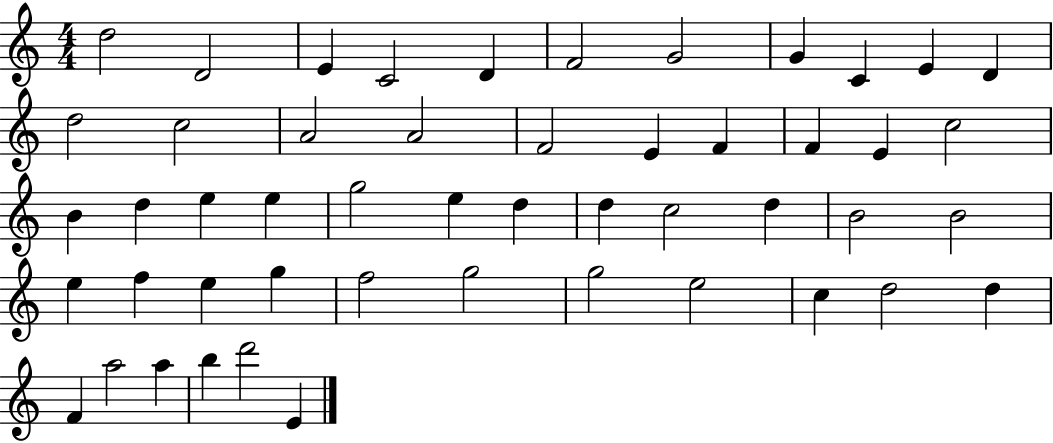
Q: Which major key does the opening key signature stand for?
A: C major